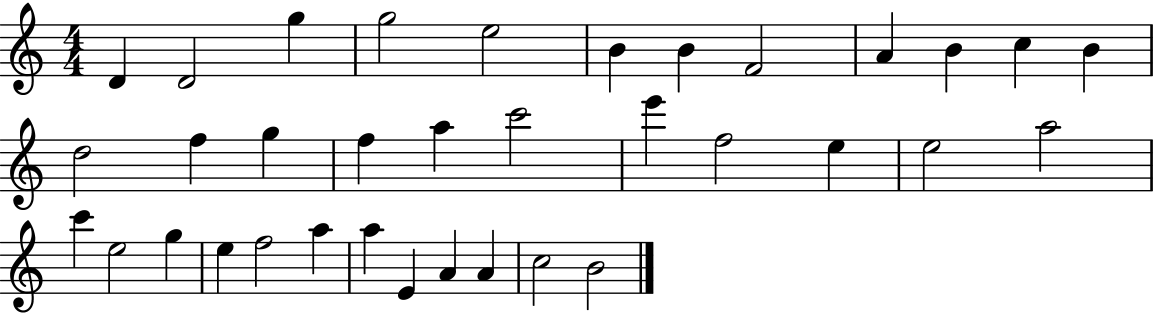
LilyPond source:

{
  \clef treble
  \numericTimeSignature
  \time 4/4
  \key c \major
  d'4 d'2 g''4 | g''2 e''2 | b'4 b'4 f'2 | a'4 b'4 c''4 b'4 | \break d''2 f''4 g''4 | f''4 a''4 c'''2 | e'''4 f''2 e''4 | e''2 a''2 | \break c'''4 e''2 g''4 | e''4 f''2 a''4 | a''4 e'4 a'4 a'4 | c''2 b'2 | \break \bar "|."
}